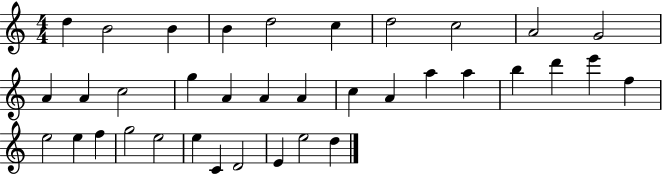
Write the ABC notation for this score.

X:1
T:
M:4/4
L:1/8
K:C
d2 B4 B2 | B2 d4 c2 | d4 c4 | A4 G4 |
A2 A2 c4 | g2 A2 A2 A2 | c2 A2 a2 a2 | b2 d'2 e'2 f2 |
e4 e2 f2 | g4 e4 | e2 C2 D4 | E2 e4 d2 |]